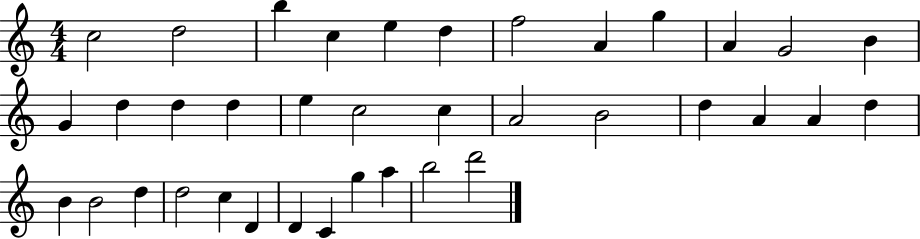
X:1
T:
M:4/4
L:1/8
K:C
c4 d4 | b2 c2 e2 d2 | f4 A2 g2 | A2 G4 B2 |
G2 d2 d2 d2 | e2 c4 c2 | A4 B4 | d2 A2 A2 d2 |
B2 B4 d2 | d4 c2 D2 | D2 C2 g2 a2 | b4 d'4 |]